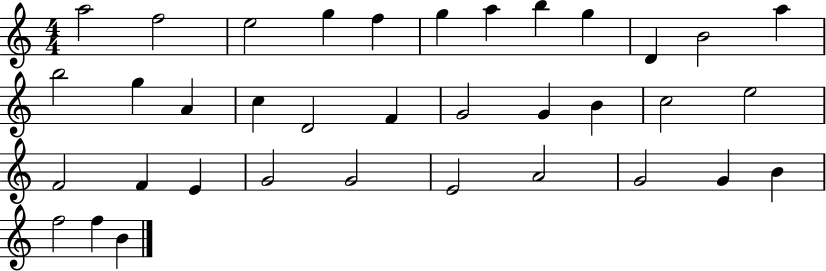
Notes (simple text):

A5/h F5/h E5/h G5/q F5/q G5/q A5/q B5/q G5/q D4/q B4/h A5/q B5/h G5/q A4/q C5/q D4/h F4/q G4/h G4/q B4/q C5/h E5/h F4/h F4/q E4/q G4/h G4/h E4/h A4/h G4/h G4/q B4/q F5/h F5/q B4/q